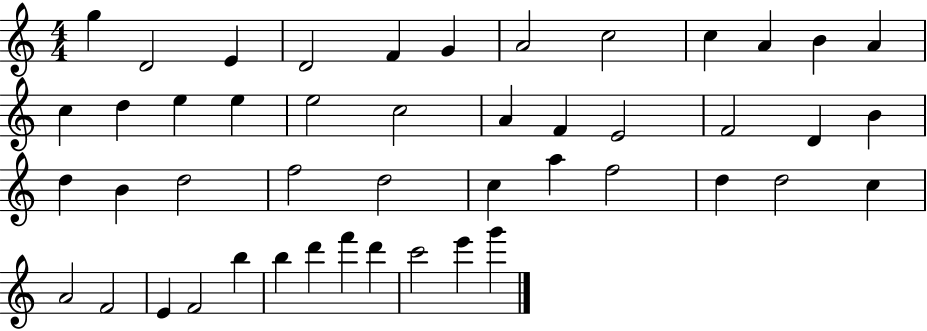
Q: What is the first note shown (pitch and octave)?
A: G5